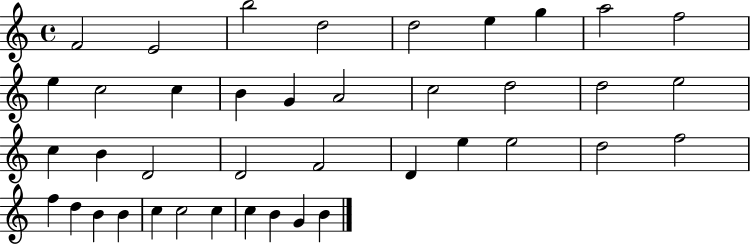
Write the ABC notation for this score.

X:1
T:
M:C
L:1/8
K:C
F4 E4 | b4 d4 | d4 e2 g2 | a4 f4 |
e2 c4 c2 | B2 G2 A4 | c4 d4 | d4 e4 |
c2 B2 D4 | D4 F4 | D2 e2 e4 | d4 f4 |
f2 d2 B2 B2 | c2 c4 c2 | c2 B2 G2 B2 |]